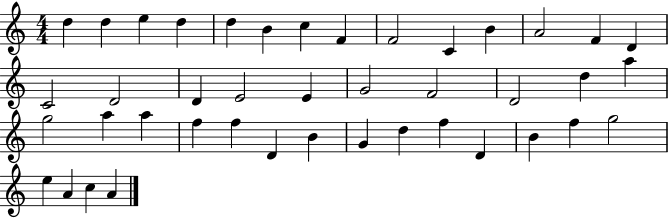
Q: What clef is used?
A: treble